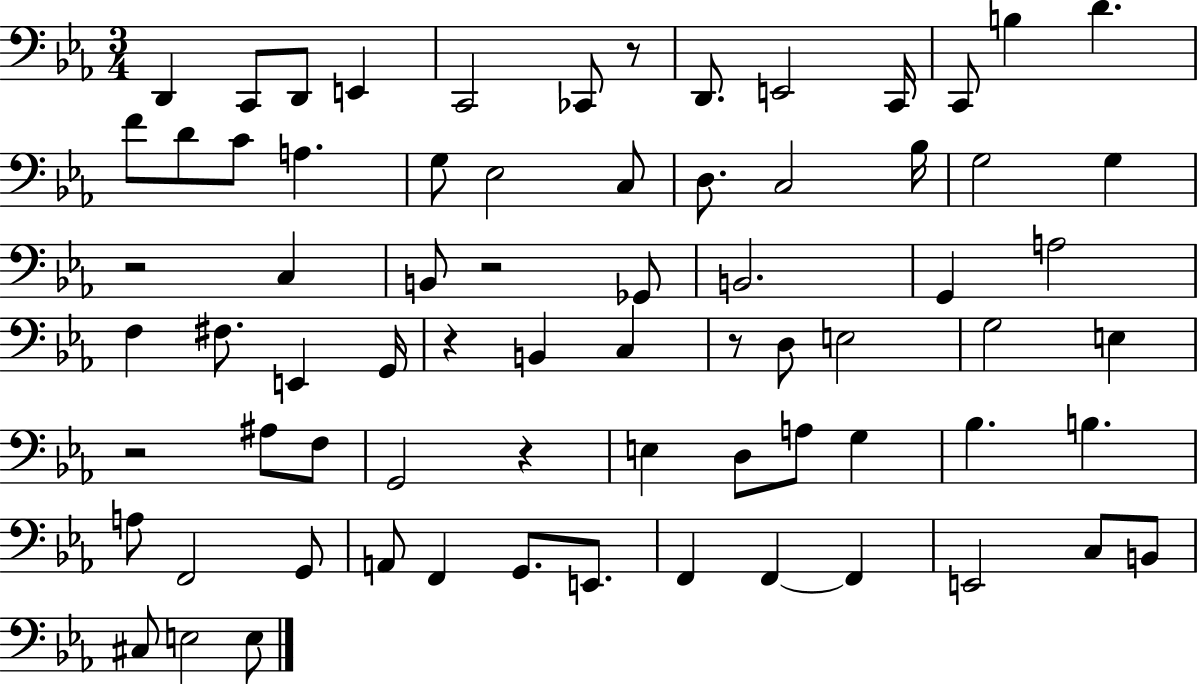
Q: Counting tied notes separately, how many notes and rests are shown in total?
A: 72